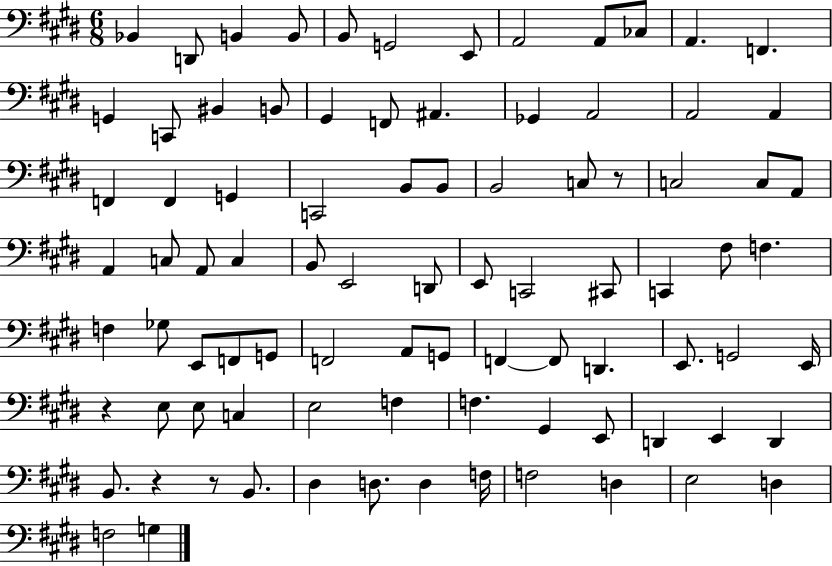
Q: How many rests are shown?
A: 4